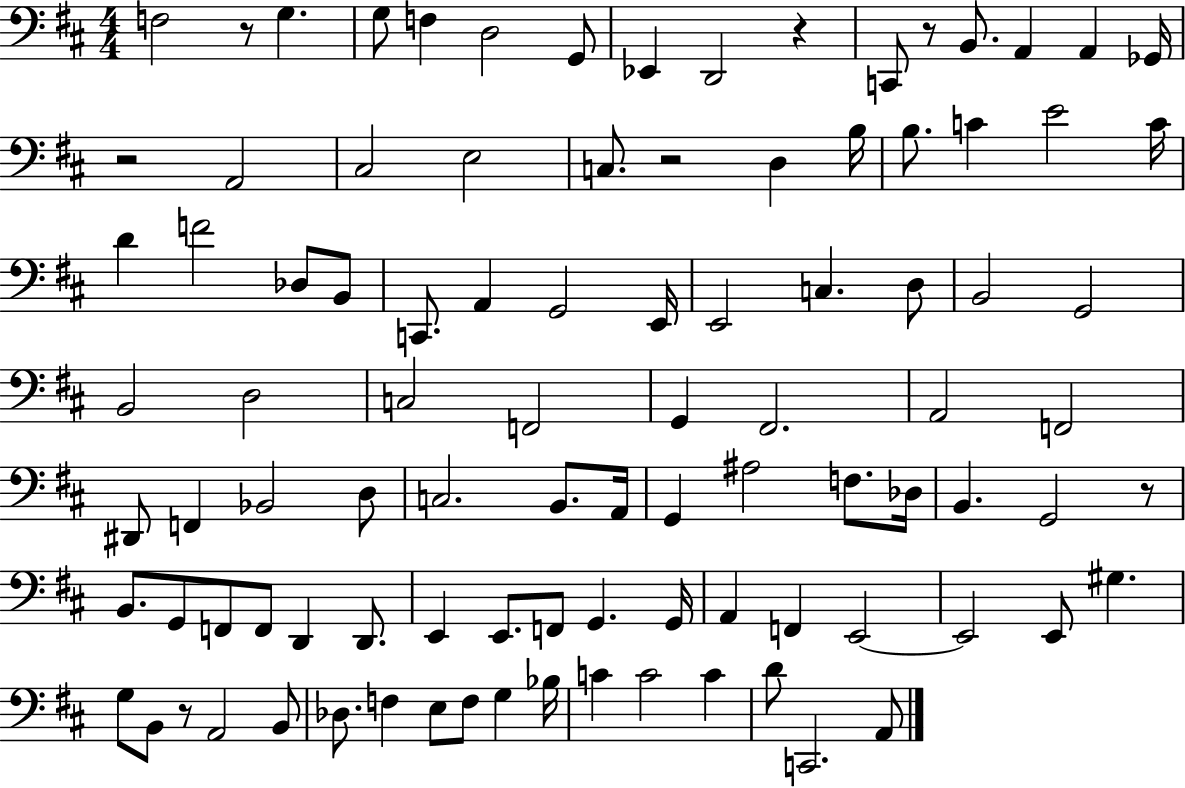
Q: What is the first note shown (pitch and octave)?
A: F3